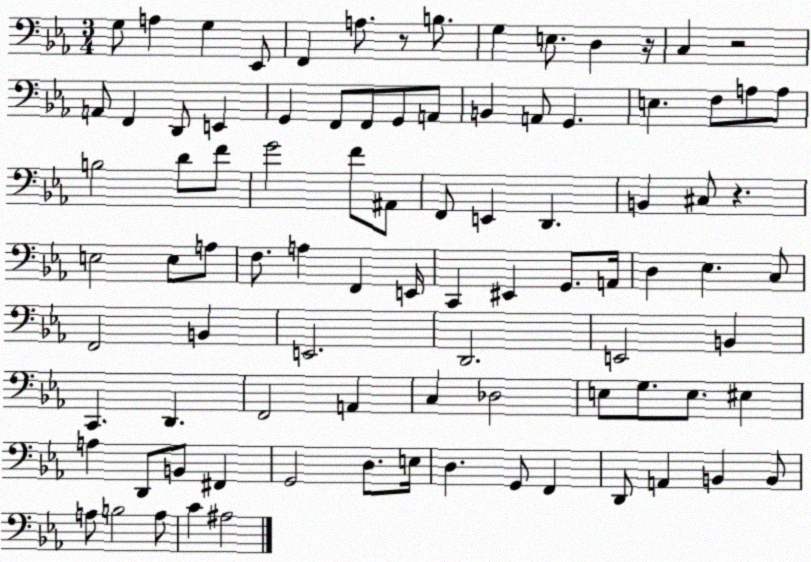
X:1
T:
M:3/4
L:1/8
K:Eb clef=bass
G, =A,2 G,2 E,, | F,,2 =A,3/2 z =B,3/2 | G,2 =E,3/2 D,2 z/2 | C,2 z4 |
=A,, F,,2 D,, =E,,2 | G,,2 F,, F,, G,, =A,, | =B,,2 =A,, G,,3 | =E,3 F, =A, =A, |
=B,4 D F | G4 F ^A,, | F,, =E,,2 D,,3 | =B,,2 ^C, z3 |
=E,4 =E, =A, | F,3/2 =A,2 F,,2 =E,,/2 | C,,2 ^E,,2 G,,3/2 =A,,/2 | D,2 E,3 C, |
F,,4 =B,,2 | =E,,6 | D,,6 | =E,,4 =B,,2 |
C,,3 D,,3 | F,,4 =A,,2 | C,2 _D,4 | =E, G,3/2 =E,3/2 ^E,2 |
=A,2 D,, =B,, ^F,,2 | G,,4 D,3/2 =E,/2 | D,3 G,, F,,2 | D,, =A,,2 =B,,2 =B,, |
=A, =B,4 =A, | C2 ^A,4 |]